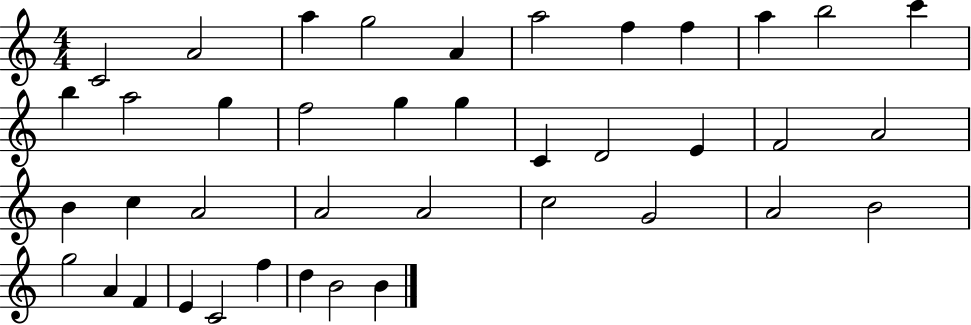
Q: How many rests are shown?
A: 0